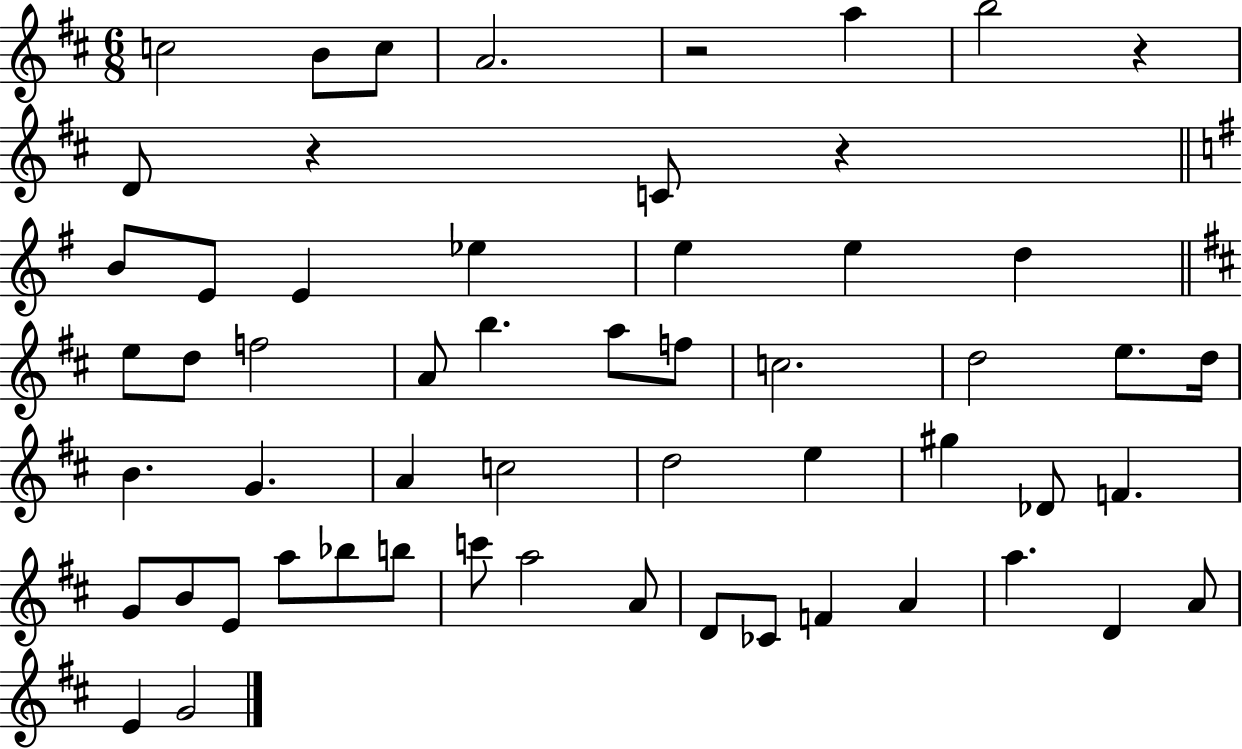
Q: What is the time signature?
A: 6/8